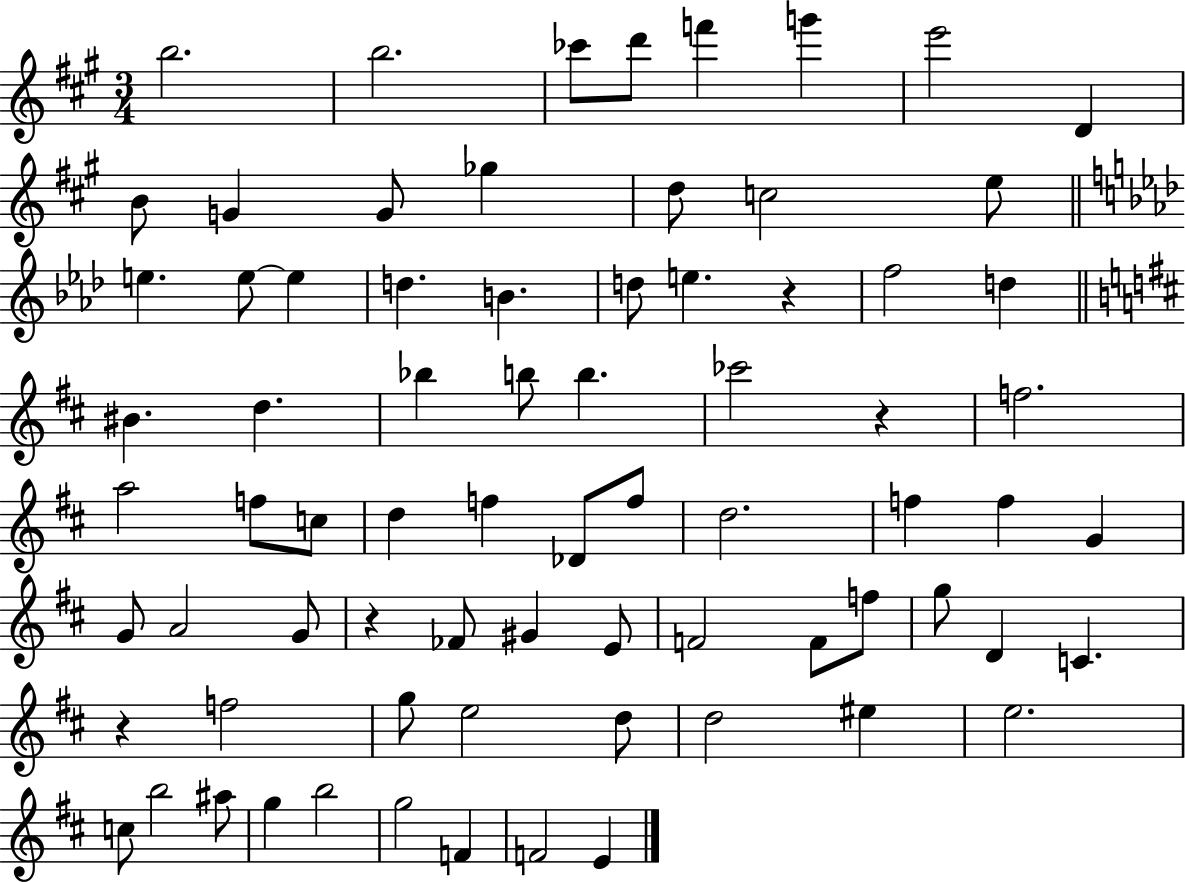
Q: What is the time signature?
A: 3/4